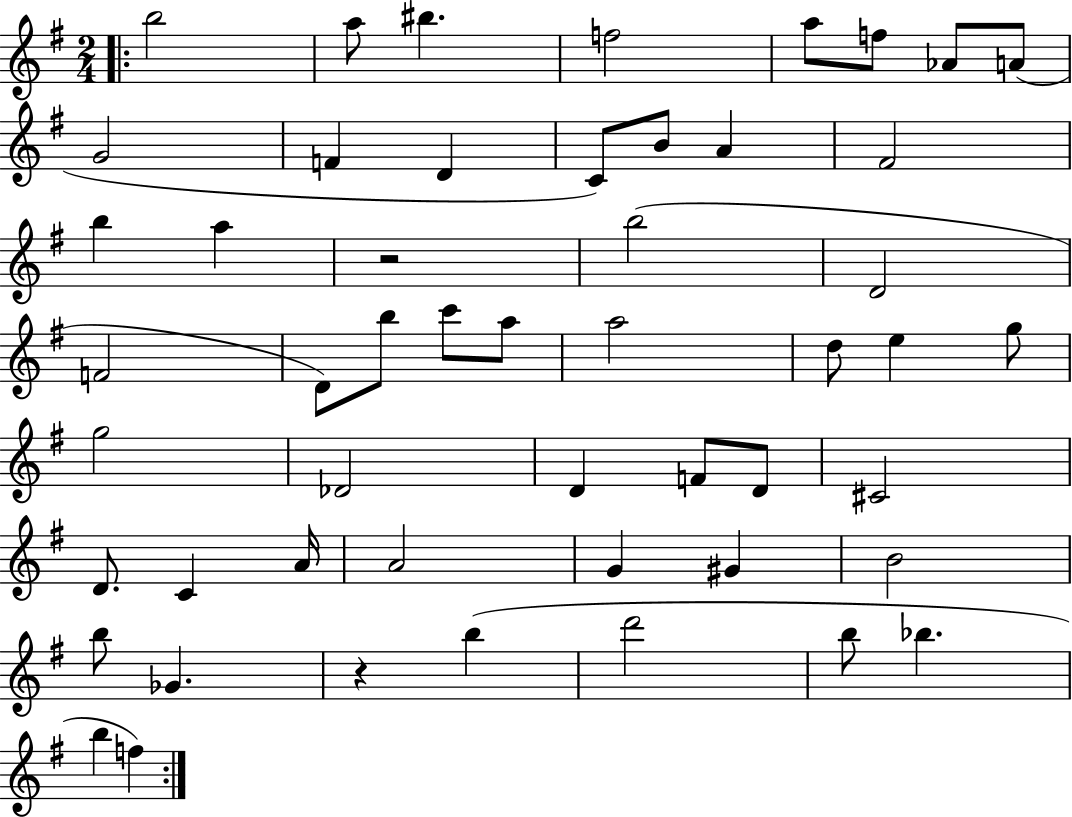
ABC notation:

X:1
T:
M:2/4
L:1/8
K:G
|: b4 | a ^b3 | =f4 | a =f _A (=A |
G4 | =F2 D2 | C) B A2 | F4 |
b2 a2 | z4 | (b4 | D4 |
=F4 | D) b c' a | a4 | d e2 g |
g4 | _D4 | D2 =F D | ^C4 |
D3/2 C2 A/2 | A4 | G2 ^G2 | B4 |
b _G3 | z2 (b2 | d'4 | b _b3 |
b2 =f2) :|